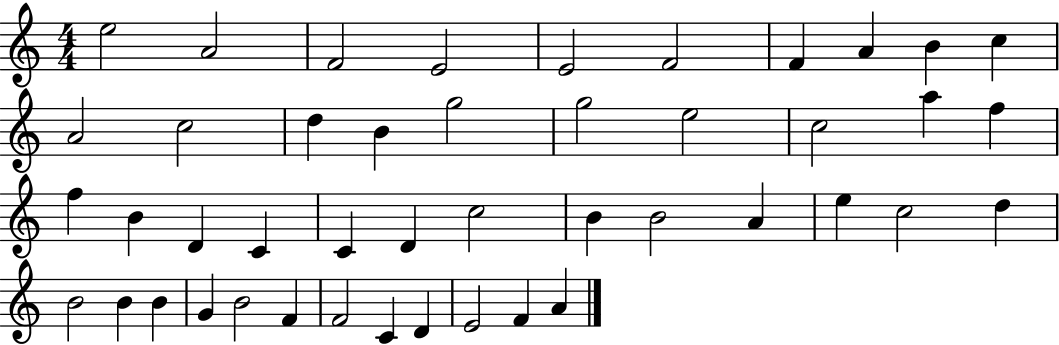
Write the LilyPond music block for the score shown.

{
  \clef treble
  \numericTimeSignature
  \time 4/4
  \key c \major
  e''2 a'2 | f'2 e'2 | e'2 f'2 | f'4 a'4 b'4 c''4 | \break a'2 c''2 | d''4 b'4 g''2 | g''2 e''2 | c''2 a''4 f''4 | \break f''4 b'4 d'4 c'4 | c'4 d'4 c''2 | b'4 b'2 a'4 | e''4 c''2 d''4 | \break b'2 b'4 b'4 | g'4 b'2 f'4 | f'2 c'4 d'4 | e'2 f'4 a'4 | \break \bar "|."
}